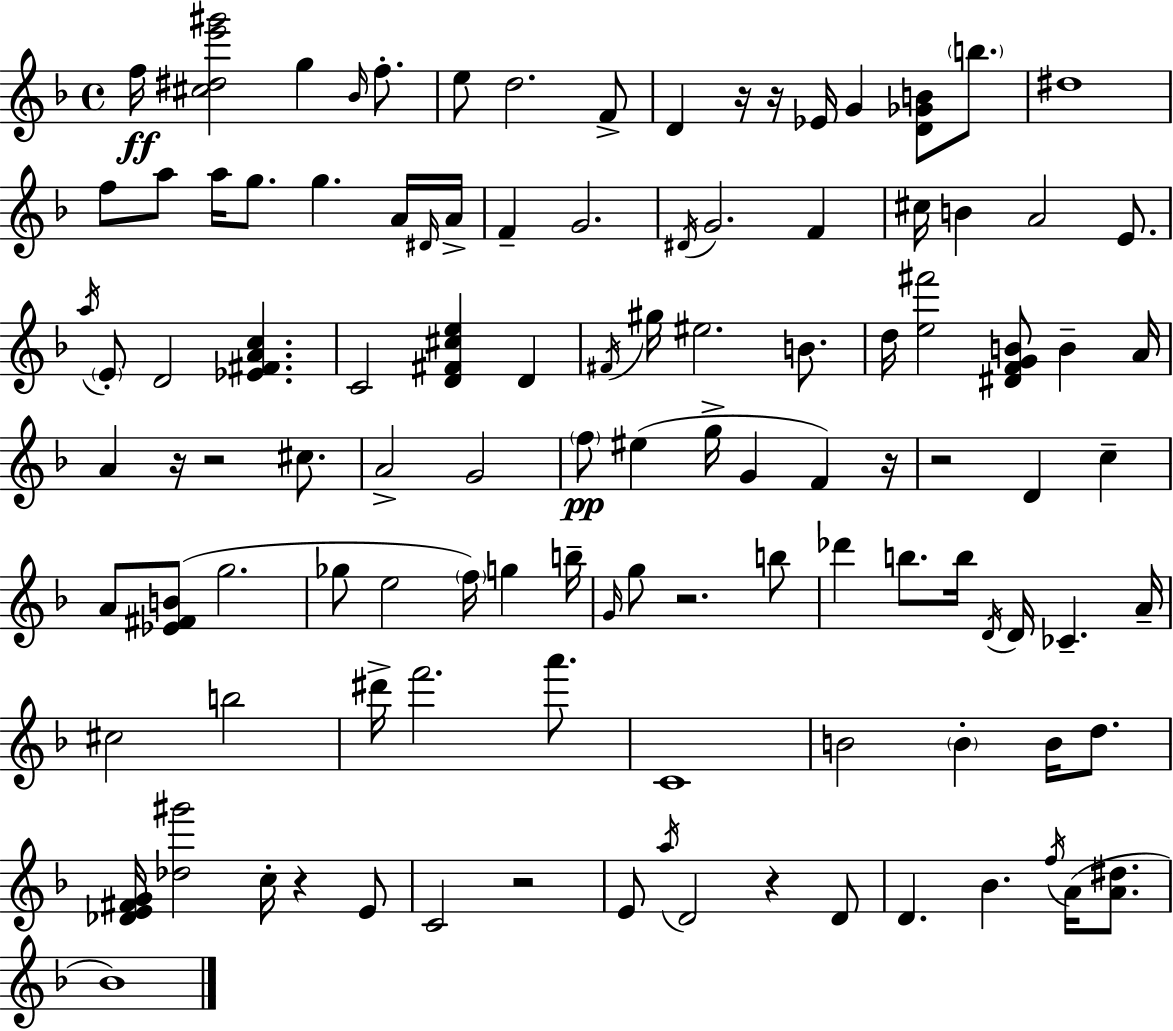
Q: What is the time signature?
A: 4/4